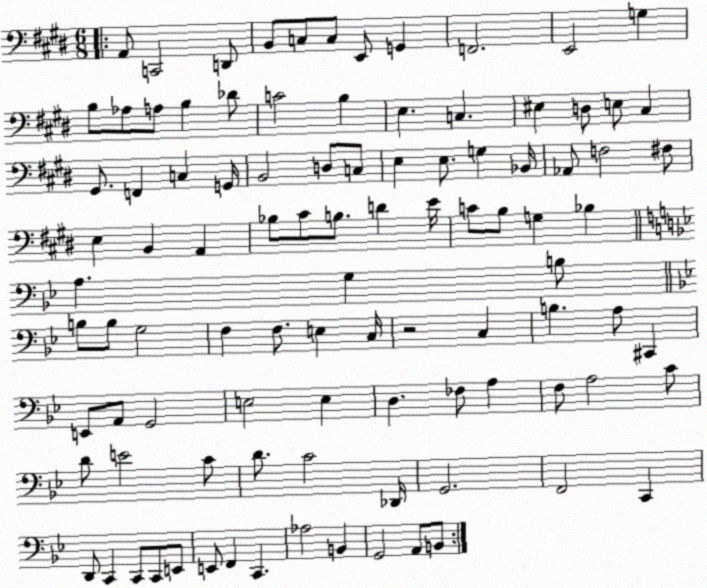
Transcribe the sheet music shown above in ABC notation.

X:1
T:
M:6/8
L:1/8
K:E clef=bass
|: A,, =C,,4 =D,, | B,, =C, =C, E,, =G,,2 | =F,,6 | E,,4 =G,2 |
B, _A, =A, B,2 _D | =C4 B,2 | E,3 =C,3 | ^E,2 =D, =E, C,2 |
G,,3/2 =F,,2 =C,2 =G,,/2 | B,,4 =D, =C, | E,2 E,3/2 =G,2 _B,,/2 | _A,, =F,4 ^F, |
E,2 B,,2 A,,2 | _B, C =B,3/2 =D2 E/2 | =C B, =G,2 _B,2 ||
K:Bb clef=bass
A,3 G,2 =B, ||
K:Bb clef=bass
=B, =B, G,4 | F,2 F,3/2 =E,2 C,/2 | z4 C,2 | =B,3 A, ^C,,2 |
=E,, A,, G,,4 | =E,4 =E,2 | D,3 _F, A,2 | F, A,4 C |
D =E4 C | D3/2 C4 _D,,/2 | G,,6 | F,,4 C,,2 |
D,, C,,2 C,, C,, =E,, | =E,, F,,2 C,,3 | _A,4 =B,,2 | G,,4 A,, =B,, :|